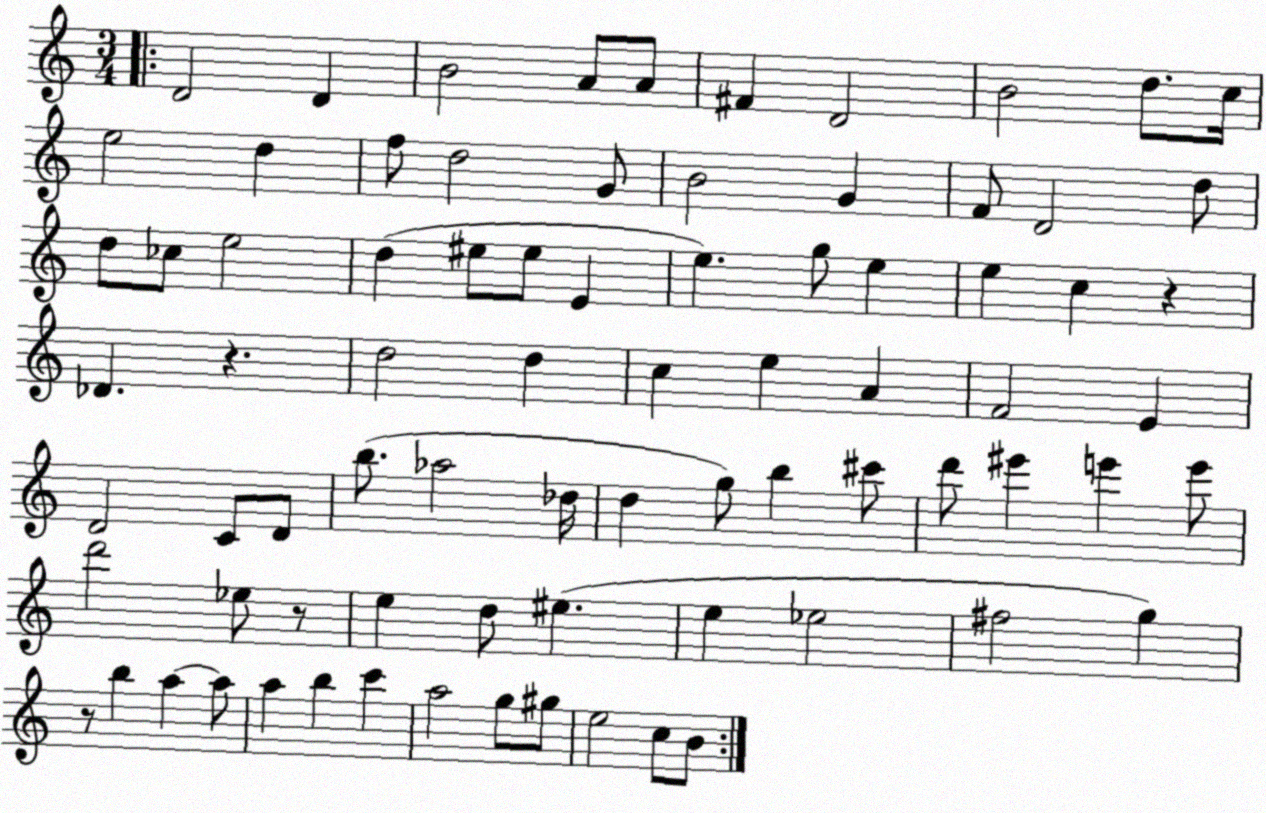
X:1
T:
M:3/4
L:1/8
K:C
|: D4 D2 | B4 A A | ^F2 D4 | B4 d3/2 c/2 |
e4 d2 | f d4 G | B4 G2 | F D4 d |
d _c e4 | (d2 ^e ^e =E2 | e3) g e2 | e2 c2 z2 |
_D3 z3 | d4 d2 | c2 e2 A2 | F4 E2 |
D4 C D | (b3/2 _a4 _d/2 | d2 g) b2 ^c' | d' ^e'2 =e'2 =e' |
d'4 _e z | e2 d (^e3 | e2 _e4 | ^f4 g2) |
z b2 a2- a | a2 b2 c'2 | a4 g ^g | e4 c B :|